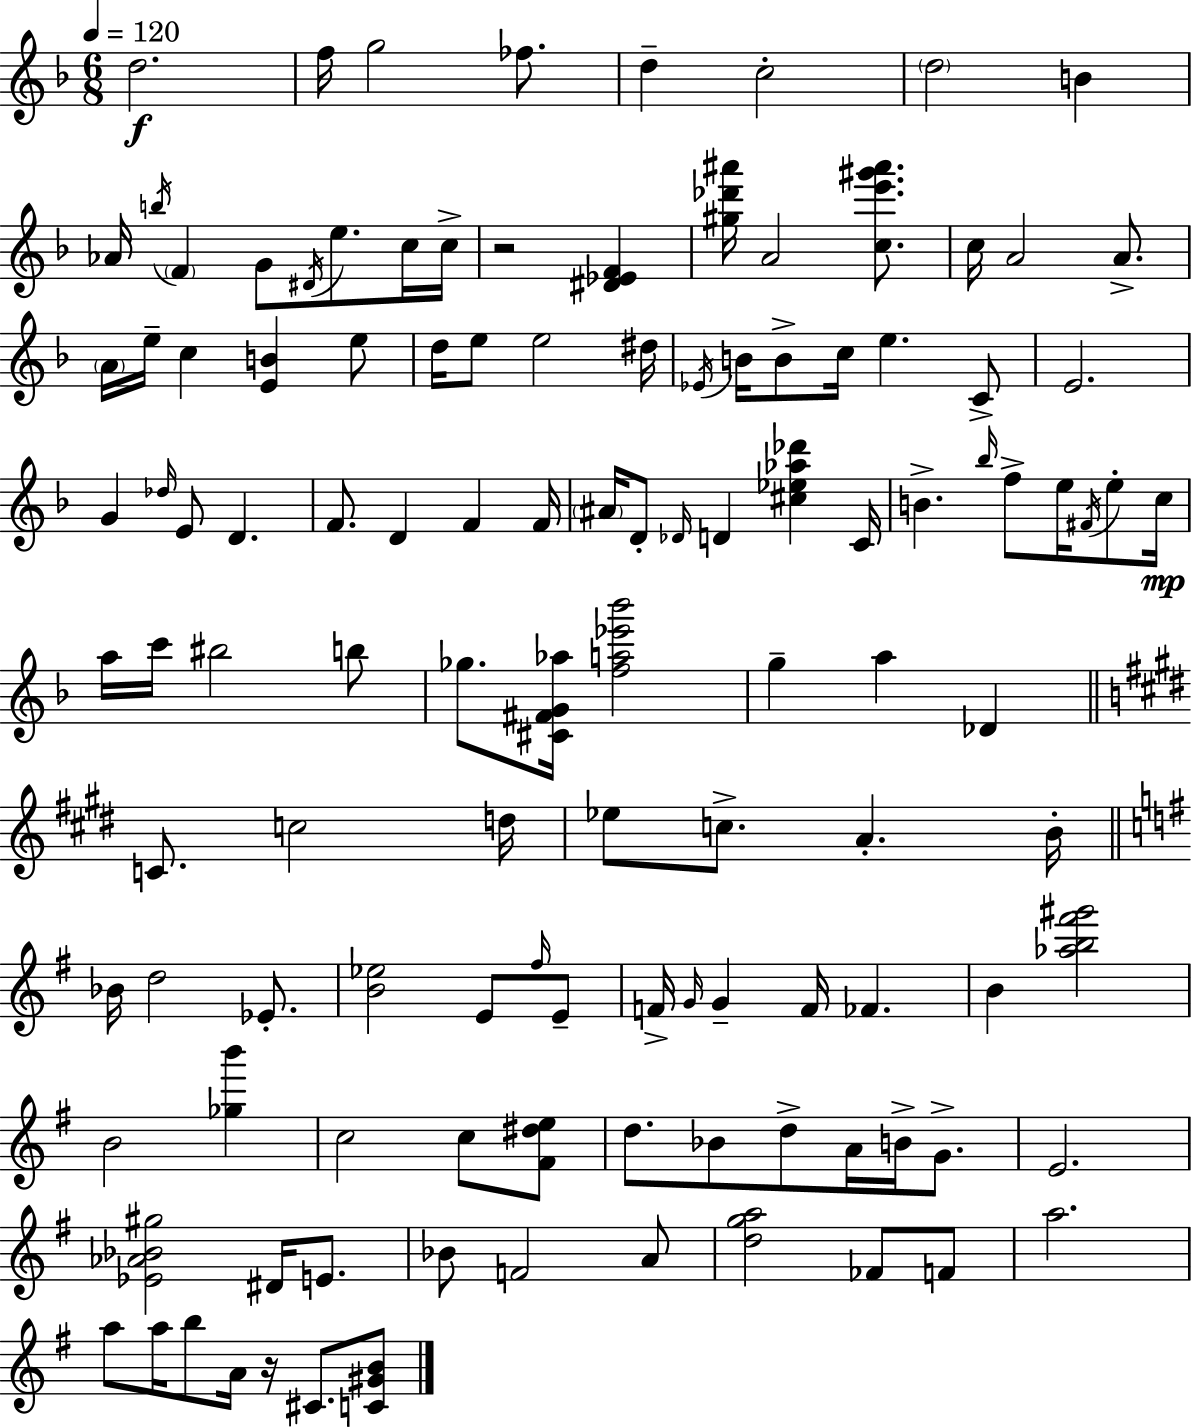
D5/h. F5/s G5/h Fb5/e. D5/q C5/h D5/h B4/q Ab4/s {B5/s} F4/q G4/e {D#4/s} E5/e. C5/s C5/s R/h [D#4,Eb4,F4]/q [G#5,Db6,A#6]/s A4/h [C5,E6,G#6,A#6]/e. C5/s A4/h A4/e. A4/s E5/s C5/q [E4,B4]/q E5/e D5/s E5/e E5/h D#5/s {Eb4/s} B4/s B4/e C5/s E5/q. C4/e E4/h. G4/q {Db5/s} E4/e D4/q. F4/e. D4/q F4/q F4/s A#4/s D4/e {Db4/s} D4/q [C#5,Eb5,Ab5,Db6]/q C4/s B4/q. {Bb5/s} F5/e E5/s {F#4/s} E5/e C5/s A5/s C6/s B#5/h B5/e Gb5/e. [C#4,F#4,G4,Ab5]/s [F5,A5,Eb6,Bb6]/h G5/q A5/q Db4/q C4/e. C5/h D5/s Eb5/e C5/e. A4/q. B4/s Bb4/s D5/h Eb4/e. [B4,Eb5]/h E4/e {F#5/s} E4/e F4/s {G4/s} G4/q F4/s Fb4/q. B4/q [Ab5,B5,F#6,G#6]/h B4/h [Gb5,B6]/q C5/h C5/e [F#4,D#5,E5]/e D5/e. Bb4/e D5/e A4/s B4/s G4/e. E4/h. [Eb4,Ab4,Bb4,G#5]/h D#4/s E4/e. Bb4/e F4/h A4/e [D5,G5,A5]/h Fb4/e F4/e A5/h. A5/e A5/s B5/e A4/s R/s C#4/e. [C4,G#4,B4]/e